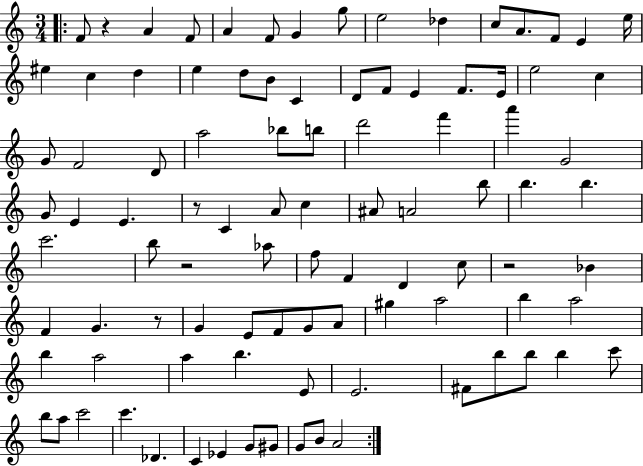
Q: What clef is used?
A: treble